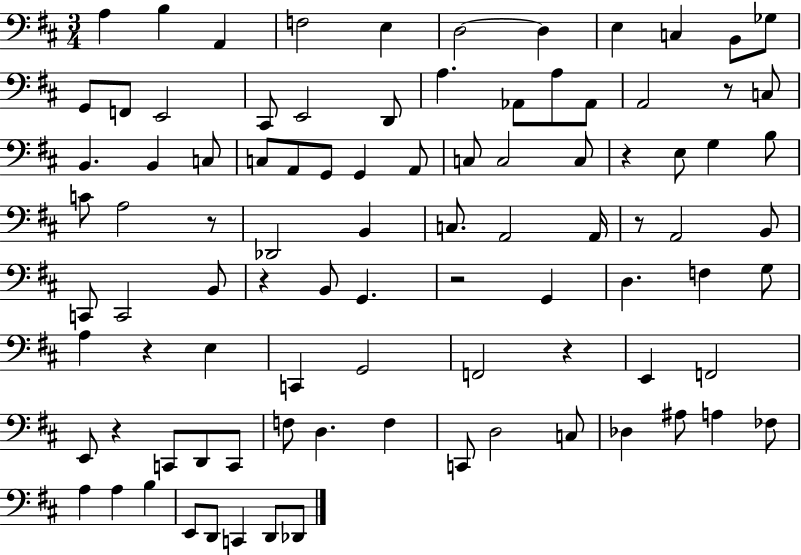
{
  \clef bass
  \numericTimeSignature
  \time 3/4
  \key d \major
  a4 b4 a,4 | f2 e4 | d2~ d4 | e4 c4 b,8 ges8 | \break g,8 f,8 e,2 | cis,8 e,2 d,8 | a4. aes,8 a8 aes,8 | a,2 r8 c8 | \break b,4. b,4 c8 | c8 a,8 g,8 g,4 a,8 | c8 c2 c8 | r4 e8 g4 b8 | \break c'8 a2 r8 | des,2 b,4 | c8. a,2 a,16 | r8 a,2 b,8 | \break c,8 c,2 b,8 | r4 b,8 g,4. | r2 g,4 | d4. f4 g8 | \break a4 r4 e4 | c,4 g,2 | f,2 r4 | e,4 f,2 | \break e,8 r4 c,8 d,8 c,8 | f8 d4. f4 | c,8 d2 c8 | des4 ais8 a4 fes8 | \break a4 a4 b4 | e,8 d,8 c,4 d,8 des,8 | \bar "|."
}